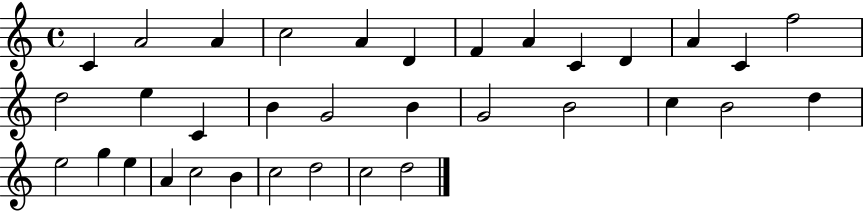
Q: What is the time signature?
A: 4/4